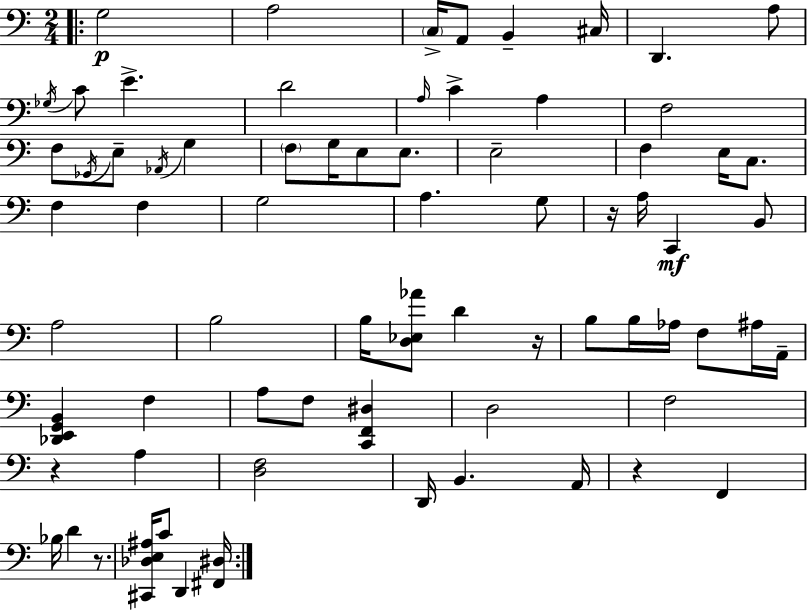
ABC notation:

X:1
T:
M:2/4
L:1/8
K:Am clef=bass
|: !p!G,4 | A,4 | !accent!C,/2 A,, !tenuto!B,,2 ^C,/2 | D,,3 A, |
{/_G,/2} C !accent!E3 | D4 | {A,/2} !accent!C2 A,2 | F,4 |
F, {/_G,,/2} !tenuto!E, {/_A,,/2} =G,2 | F, G,/2 E, E,3/2 | !tenuto!E,4 | F,2 E,/2 C,3/2 |
F,2 F,2 | G,4 | A,3 G, | z/2 A,/2 !mf!C,,2 B,, |
A,4 | B,4 | B,/2 [D,_E,_A] D2 z/2 | B, B,/2 _A,/2 F, ^A,/2 !tenuto!=A,,/2 |
[_D,,E,,G,,B,,]2 F,2 | A, F, [C,,F,,^D,]2 | D,4 | F,4 |
z2 A,2 | [D,F,]4 | D,,/2 B,,3 A,,/2 | z2 F,,2 |
_B,/2 D2 z3/2 | [^C,,_D,E,^A,]/2 =C =D,,2 [^F,,^D,]/2 :|